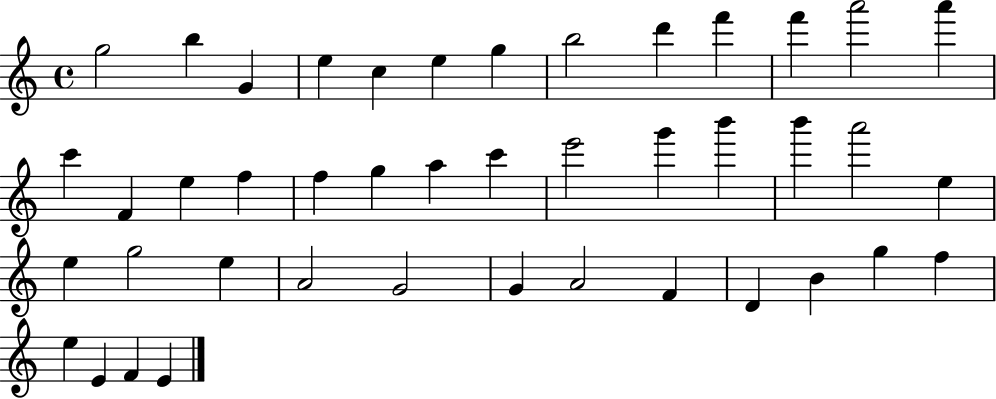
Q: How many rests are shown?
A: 0